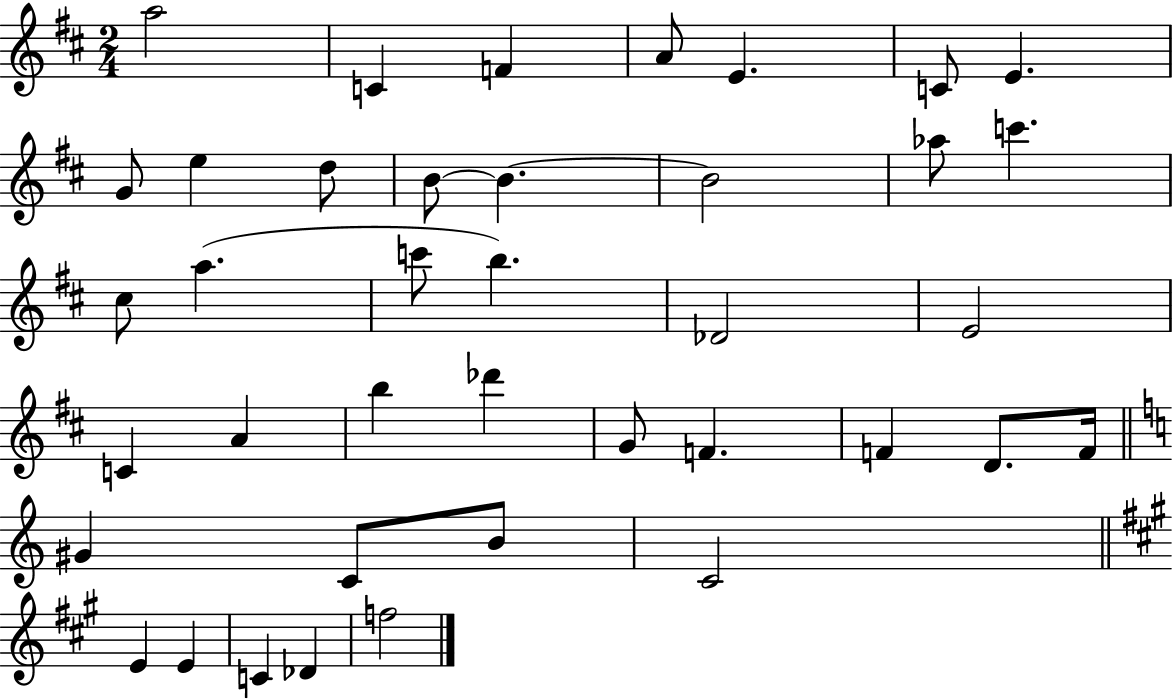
X:1
T:
M:2/4
L:1/8
K:D
a4 | =C2 =F2 | A E3 | =C E3 |
G e2 d | B- B3- | B4 | _a =c'3 |
c (a3 | =c' b3) | _D4 | E4 |
=C2 A2 | b2 _d'2 | G =F3 | =F2 D3/2 =F/2 ||
K:C
^G2 C B | C4 ||
K:A
E2 E2 | =C2 _D2 | =f4 |]